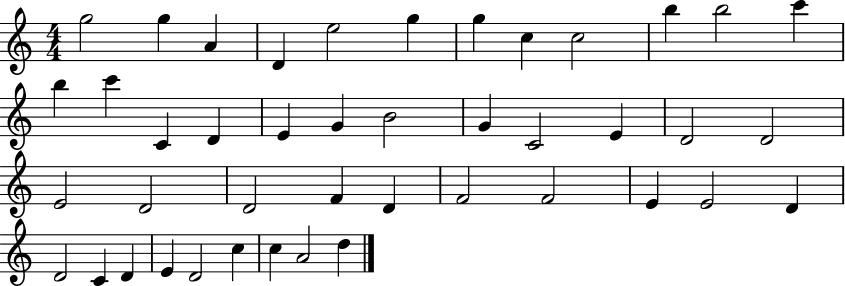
G5/h G5/q A4/q D4/q E5/h G5/q G5/q C5/q C5/h B5/q B5/h C6/q B5/q C6/q C4/q D4/q E4/q G4/q B4/h G4/q C4/h E4/q D4/h D4/h E4/h D4/h D4/h F4/q D4/q F4/h F4/h E4/q E4/h D4/q D4/h C4/q D4/q E4/q D4/h C5/q C5/q A4/h D5/q